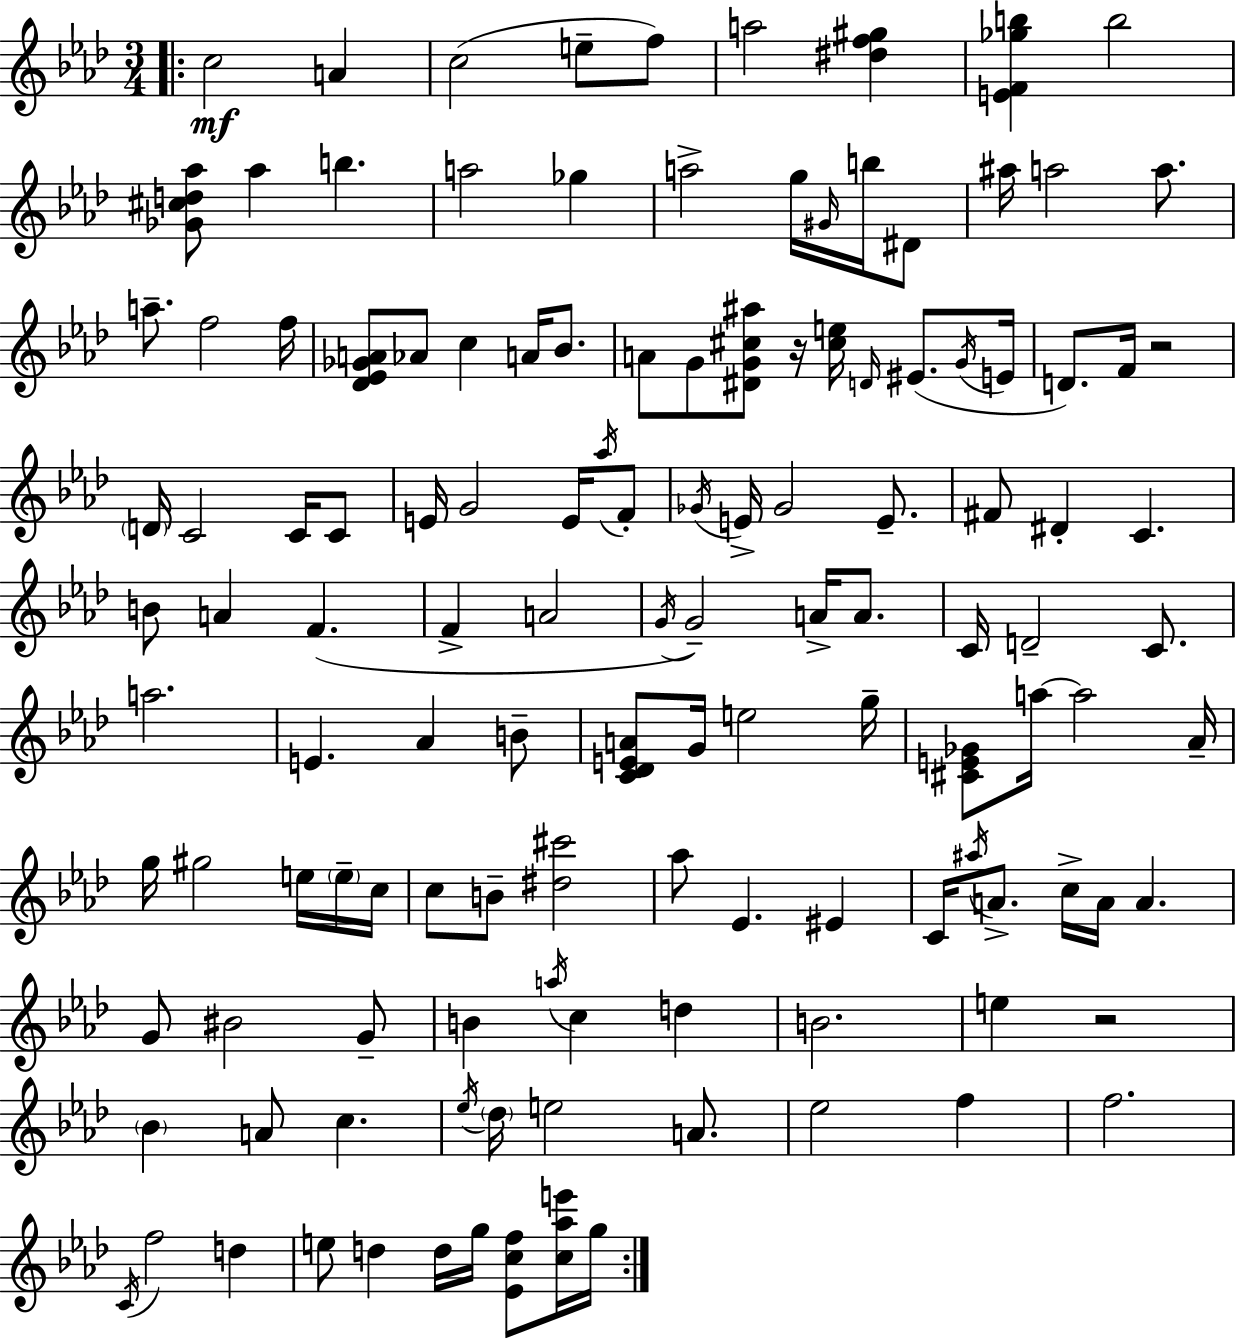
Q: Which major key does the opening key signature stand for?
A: Ab major